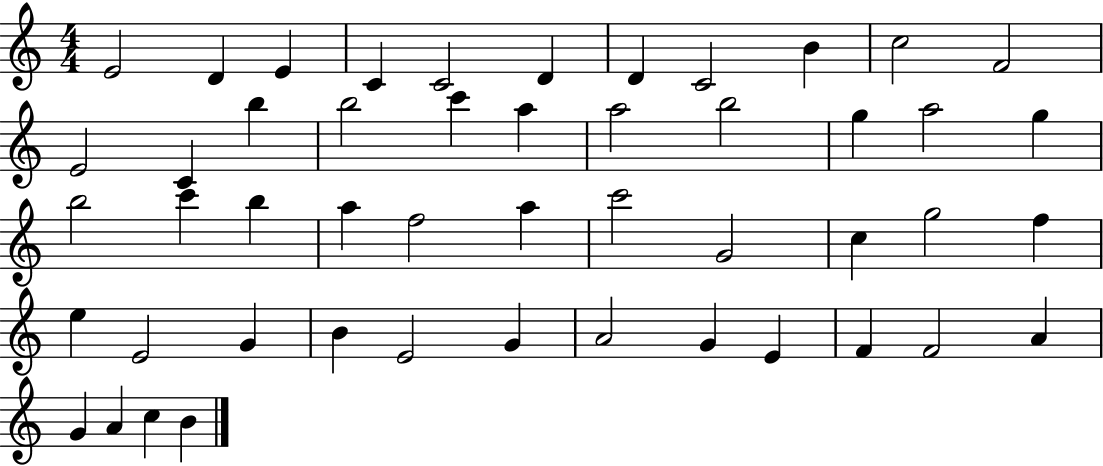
X:1
T:
M:4/4
L:1/8
K:C
E4 D2 E2 | C2 C4 D2 | D2 C4 B2 | c4 F4 |
E4 C2 b2 | b4 c'2 a2 | a4 b4 | g2 a4 g2 |
b4 c'2 b2 | a2 f4 a2 | c'4 G4 | c2 g4 f2 |
e2 E4 G2 | B2 E4 G2 | A4 G2 E2 | F2 F4 A2 |
G2 A2 c2 B2 |]